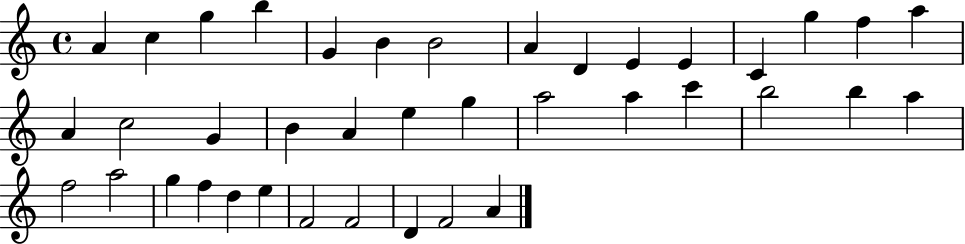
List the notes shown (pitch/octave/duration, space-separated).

A4/q C5/q G5/q B5/q G4/q B4/q B4/h A4/q D4/q E4/q E4/q C4/q G5/q F5/q A5/q A4/q C5/h G4/q B4/q A4/q E5/q G5/q A5/h A5/q C6/q B5/h B5/q A5/q F5/h A5/h G5/q F5/q D5/q E5/q F4/h F4/h D4/q F4/h A4/q